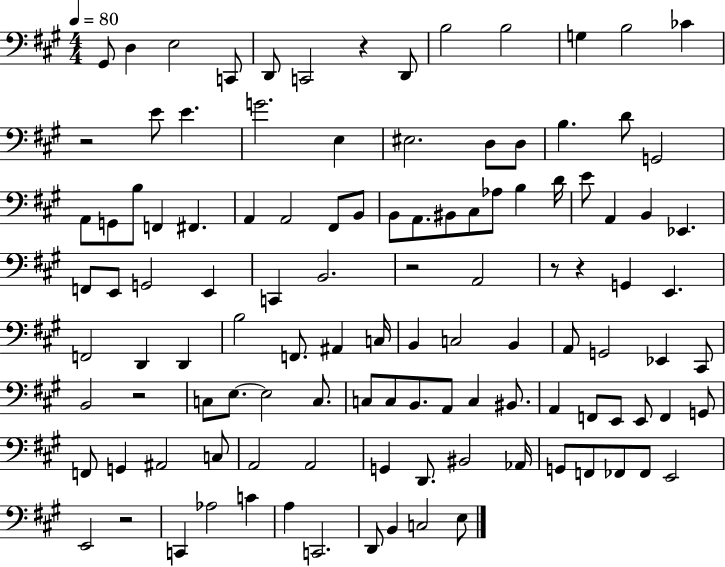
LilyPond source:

{
  \clef bass
  \numericTimeSignature
  \time 4/4
  \key a \major
  \tempo 4 = 80
  gis,8 d4 e2 c,8 | d,8 c,2 r4 d,8 | b2 b2 | g4 b2 ces'4 | \break r2 e'8 e'4. | g'2. e4 | eis2. d8 d8 | b4. d'8 g,2 | \break a,8 g,8 b8 f,4 fis,4. | a,4 a,2 fis,8 b,8 | b,8 a,8. bis,8 cis8 aes8 b4 d'16 | e'8 a,4 b,4 ees,4. | \break f,8 e,8 g,2 e,4 | c,4 b,2. | r2 a,2 | r8 r4 g,4 e,4. | \break f,2 d,4 d,4 | b2 f,8. ais,4 c16 | b,4 c2 b,4 | a,8 g,2 ees,4 cis,8 | \break b,2 r2 | c8 e8.~ e2 c8. | c8 c8 b,8. a,8 c4 bis,8. | a,4 f,8 e,8 e,8 f,4 g,8 | \break f,8 g,4 ais,2 c8 | a,2 a,2 | g,4 d,8. bis,2 aes,16 | g,8 f,8 fes,8 fes,8 e,2 | \break e,2 r2 | c,4 aes2 c'4 | a4 c,2. | d,8 b,4 c2 e8 | \break \bar "|."
}